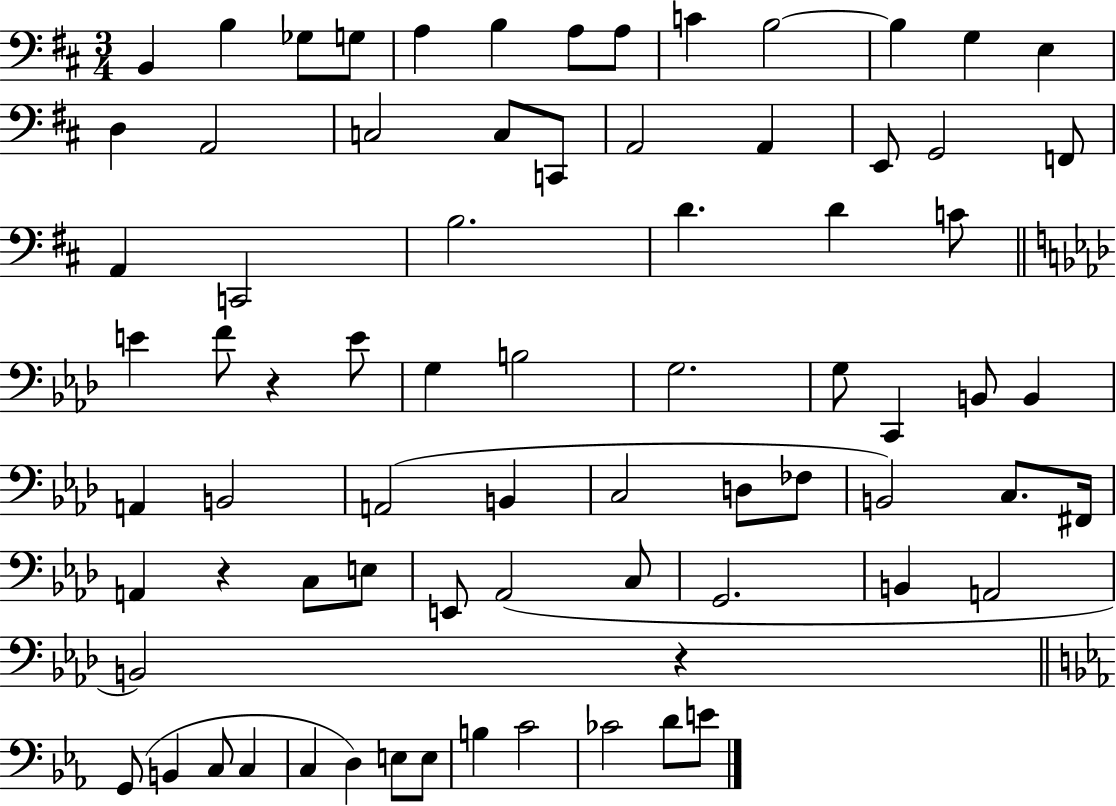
{
  \clef bass
  \numericTimeSignature
  \time 3/4
  \key d \major
  b,4 b4 ges8 g8 | a4 b4 a8 a8 | c'4 b2~ | b4 g4 e4 | \break d4 a,2 | c2 c8 c,8 | a,2 a,4 | e,8 g,2 f,8 | \break a,4 c,2 | b2. | d'4. d'4 c'8 | \bar "||" \break \key aes \major e'4 f'8 r4 e'8 | g4 b2 | g2. | g8 c,4 b,8 b,4 | \break a,4 b,2 | a,2( b,4 | c2 d8 fes8 | b,2) c8. fis,16 | \break a,4 r4 c8 e8 | e,8 aes,2( c8 | g,2. | b,4 a,2 | \break b,2) r4 | \bar "||" \break \key c \minor g,8( b,4 c8 c4 | c4 d4) e8 e8 | b4 c'2 | ces'2 d'8 e'8 | \break \bar "|."
}